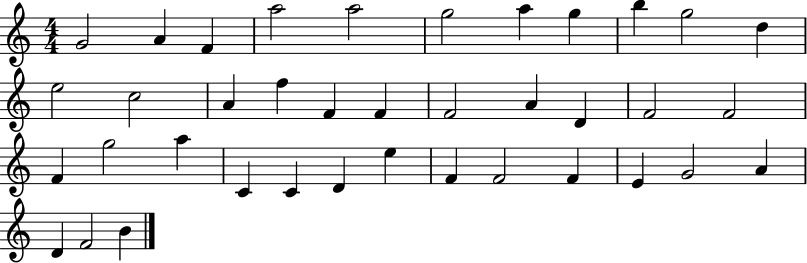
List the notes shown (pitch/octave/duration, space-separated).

G4/h A4/q F4/q A5/h A5/h G5/h A5/q G5/q B5/q G5/h D5/q E5/h C5/h A4/q F5/q F4/q F4/q F4/h A4/q D4/q F4/h F4/h F4/q G5/h A5/q C4/q C4/q D4/q E5/q F4/q F4/h F4/q E4/q G4/h A4/q D4/q F4/h B4/q